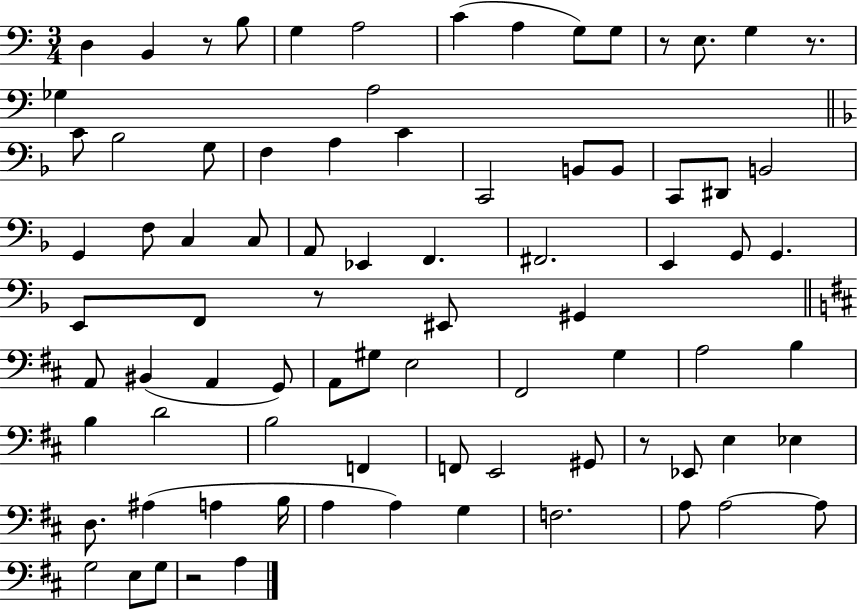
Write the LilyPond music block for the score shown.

{
  \clef bass
  \numericTimeSignature
  \time 3/4
  \key c \major
  d4 b,4 r8 b8 | g4 a2 | c'4( a4 g8) g8 | r8 e8. g4 r8. | \break ges4 a2 | \bar "||" \break \key d \minor c'8 bes2 g8 | f4 a4 c'4 | c,2 b,8 b,8 | c,8 dis,8 b,2 | \break g,4 f8 c4 c8 | a,8 ees,4 f,4. | fis,2. | e,4 g,8 g,4. | \break e,8 f,8 r8 eis,8 gis,4 | \bar "||" \break \key d \major a,8 bis,4( a,4 g,8) | a,8 gis8 e2 | fis,2 g4 | a2 b4 | \break b4 d'2 | b2 f,4 | f,8 e,2 gis,8 | r8 ees,8 e4 ees4 | \break d8. ais4( a4 b16 | a4 a4) g4 | f2. | a8 a2~ a8 | \break g2 e8 g8 | r2 a4 | \bar "|."
}